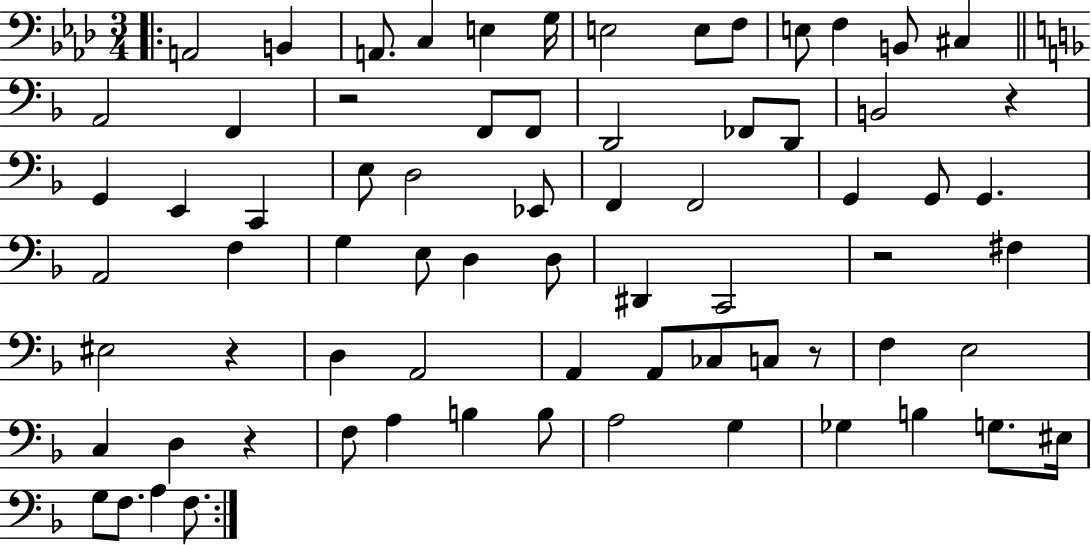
{
  \clef bass
  \numericTimeSignature
  \time 3/4
  \key aes \major
  \repeat volta 2 { \bar ".|:" a,2 b,4 | a,8. c4 e4 g16 | e2 e8 f8 | e8 f4 b,8 cis4 | \break \bar "||" \break \key f \major a,2 f,4 | r2 f,8 f,8 | d,2 fes,8 d,8 | b,2 r4 | \break g,4 e,4 c,4 | e8 d2 ees,8 | f,4 f,2 | g,4 g,8 g,4. | \break a,2 f4 | g4 e8 d4 d8 | dis,4 c,2 | r2 fis4 | \break eis2 r4 | d4 a,2 | a,4 a,8 ces8 c8 r8 | f4 e2 | \break c4 d4 r4 | f8 a4 b4 b8 | a2 g4 | ges4 b4 g8. eis16 | \break g8 f8. a4 f8. | }
}